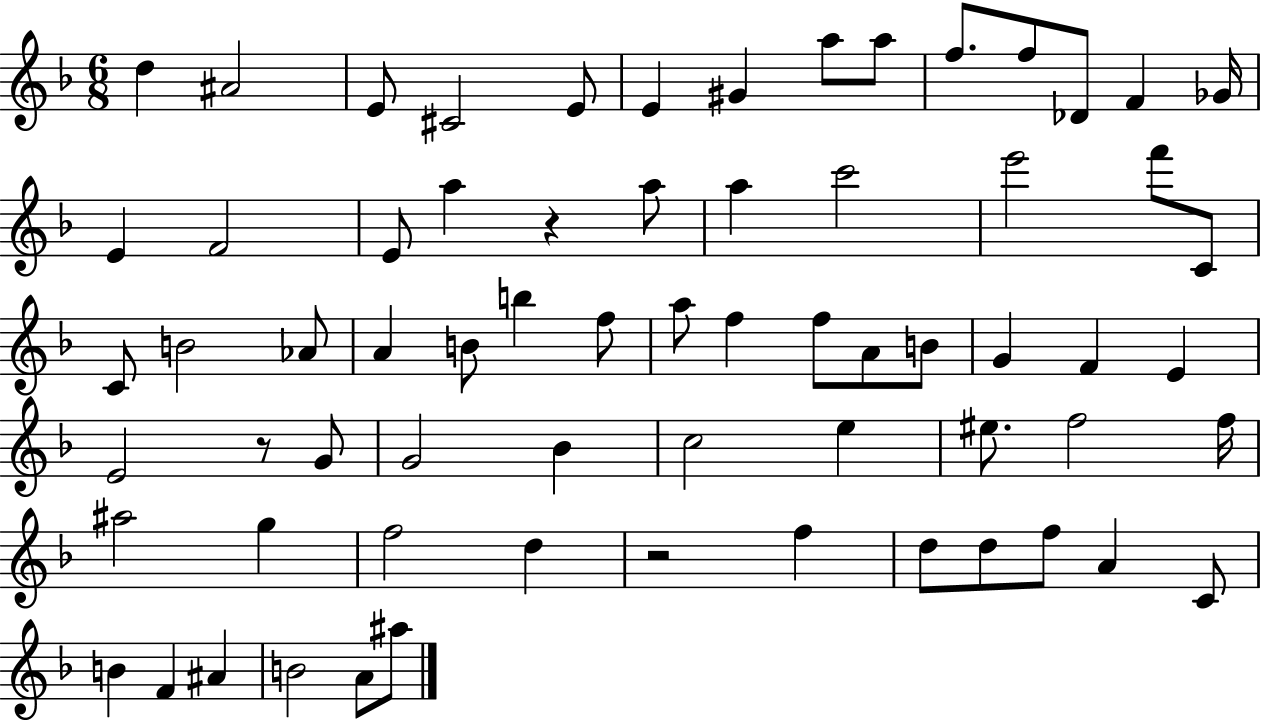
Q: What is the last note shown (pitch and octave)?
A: A#5